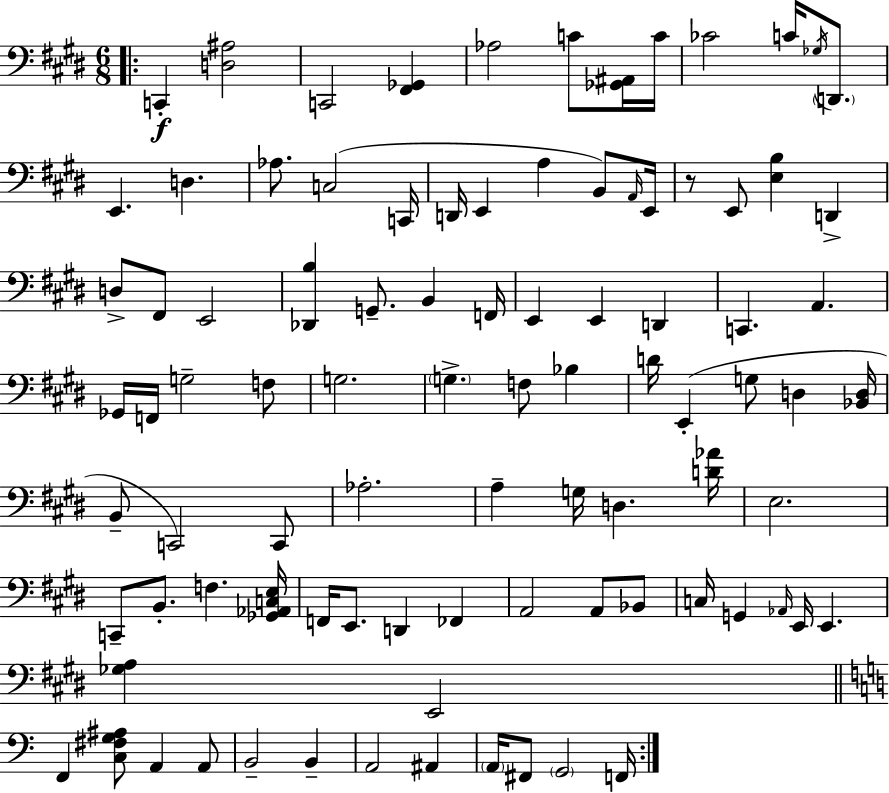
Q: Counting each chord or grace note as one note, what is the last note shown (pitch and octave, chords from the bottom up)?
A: F2